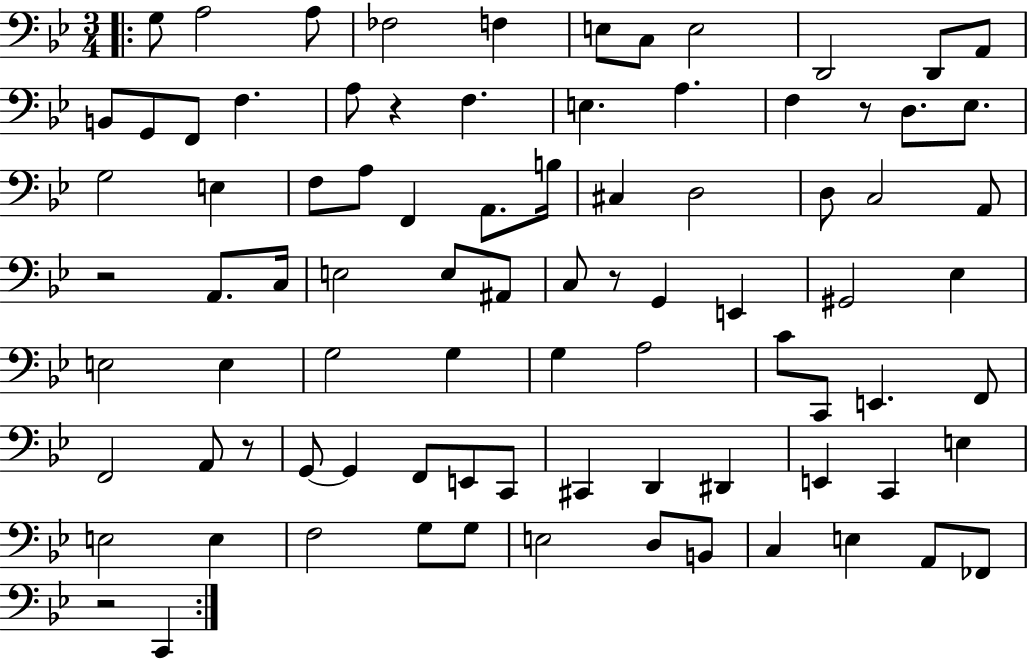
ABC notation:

X:1
T:
M:3/4
L:1/8
K:Bb clef=bass
|: G, A,4 A, | _F,4 =F,2 | =E, C, =E,4 | D,,4 D,, A,, |
=B,, G,, F,, F,3 | A, z2 F,3 | =E,3 A,3 | F,2 z D,3/2 E,3/2 |
G,4 =E,2 | F, A, F,,2 A,,3/2 =B,/2 | ^C,2 D,4 | D, C,4 A,, |
z4 A,,3/2 C,/2 | =E,4 =E, ^A,, | C, z G,,2 =E,,2 | ^G,,4 E,2 |
=E,4 =E,2 | G,4 G,2 | G,2 A,4 | C C,, =E,,3 F,, |
F,,4 A,, z | G,,- G,,2 F,, =E,, C,, | ^C,,2 D,,2 ^D,,2 | =E,,2 C,,2 =E,2 |
=E,4 =E,2 | F,4 G, G, | =E,4 D, =B,, | C,2 =E,2 A,, _F,, |
z4 C,,2 :|